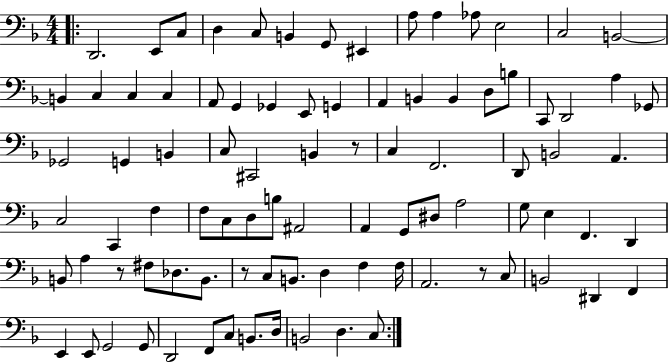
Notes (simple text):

D2/h. E2/e C3/e D3/q C3/e B2/q G2/e E#2/q A3/e A3/q Ab3/e E3/h C3/h B2/h B2/q C3/q C3/q C3/q A2/e G2/q Gb2/q E2/e G2/q A2/q B2/q B2/q D3/e B3/e C2/e D2/h A3/q Gb2/e Gb2/h G2/q B2/q C3/e C#2/h B2/q R/e C3/q F2/h. D2/e B2/h A2/q. C3/h C2/q F3/q F3/e C3/e D3/e B3/e A#2/h A2/q G2/e D#3/e A3/h G3/e E3/q F2/q. D2/q B2/e A3/q R/e F#3/e Db3/e. B2/e. R/e C3/e B2/e. D3/q F3/q F3/s A2/h. R/e C3/e B2/h D#2/q F2/q E2/q E2/e G2/h G2/e D2/h F2/e C3/e B2/e. D3/s B2/h D3/q. C3/e